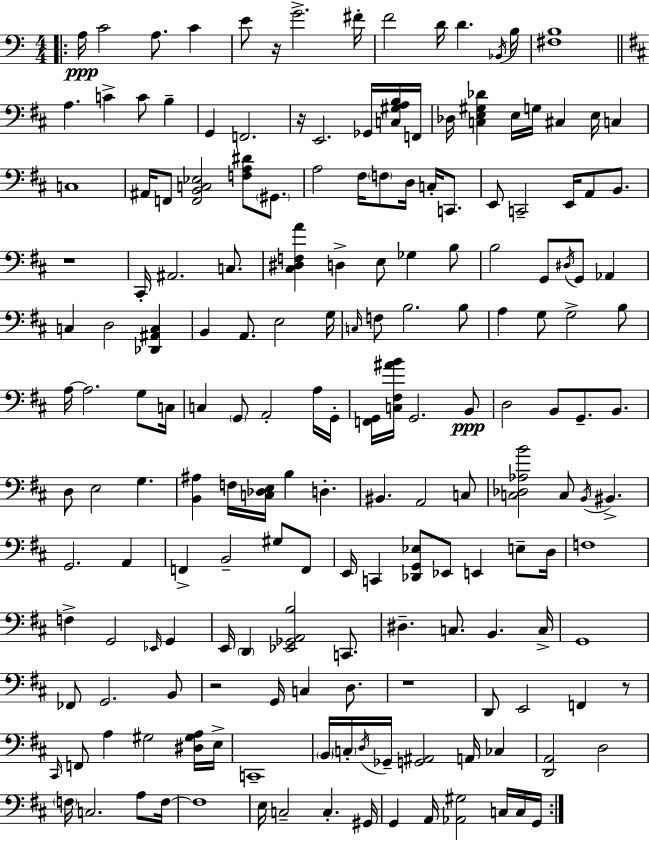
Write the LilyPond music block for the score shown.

{
  \clef bass
  \numericTimeSignature
  \time 4/4
  \key c \major
  \repeat volta 2 { \bar ".|:" a16\ppp c'2 a8. c'4 | e'8 r16 g'2.-> fis'16-. | f'2 d'16 d'4. \acciaccatura { bes,16 } b16 | <fis b>1 | \break \bar "||" \break \key d \major a4. c'4-> c'8 b4-- | g,4 f,2. | r16 e,2. ges,16 <c gis a b>16 f,16 | des16 <c e gis des'>4 e16 g16 cis4 e16 c4 | \break c1 | ais,16 f,8 <f, b, c ees>2 <f a dis'>8 \parenthesize gis,8. | a2 fis16 \parenthesize f8 d16 c16-. c,8. | e,8 c,2-- e,16 a,8 b,8. | \break r1 | cis,16-. ais,2. c8. | <cis dis f a'>4 d4-> e8 ges4 b8 | b2 g,8 \acciaccatura { dis16 } g,8 aes,4 | \break c4 d2 <des, ais, c>4 | b,4 a,8. e2 g16 | \grace { c16 } f8 b2. b8 | a4 g8 g2-> b8 | \break a16~ a2. g8 c16 | c4 \parenthesize g,8 a,2-. a16 g,16-. | <f, g,>16 <c fis ais' b'>16 g,2. b,8\ppp | d2 b,8 g,8.-- b,8. | \break d8 e2 g4. | <b, ais>4 f16 <c des e>16 b4 d4.-. | bis,4. a,2 c8 | <c des aes b'>2 c8 \acciaccatura { b,16 } bis,4.-> | \break g,2. a,4 | f,4-> b,2-- gis8 f,8 | e,16 c,4 <des, g, ees>8 ees,8 e,4 e8-- d16 | f1 | \break f4-> g,2 \grace { ees,16 } g,4 | e,16 \parenthesize d,4 <ees, ges, a, b>2 c,8. | dis4.-- c8. b,4. c16-> | g,1 | \break fes,8 g,2. b,8 | r2 g,16 c4 d8. | r1 | d,8 e,2 f,4 r8 | \break \grace { cis,16 } f,8 a4 gis2 <dis gis a>16 e16-> | c,1-- | \parenthesize b,16 \parenthesize c16-. \acciaccatura { d16 } ges,16-- <g, ais,>2 a,16 ces4 | <d, a,>2 d2 | \break \parenthesize f16 c2. a8 f16~ | f1 | e16 c2-- c4.-. gis,16 | g,4 a,16 <aes, gis>2 c16 c16 g,16 | \break }
}